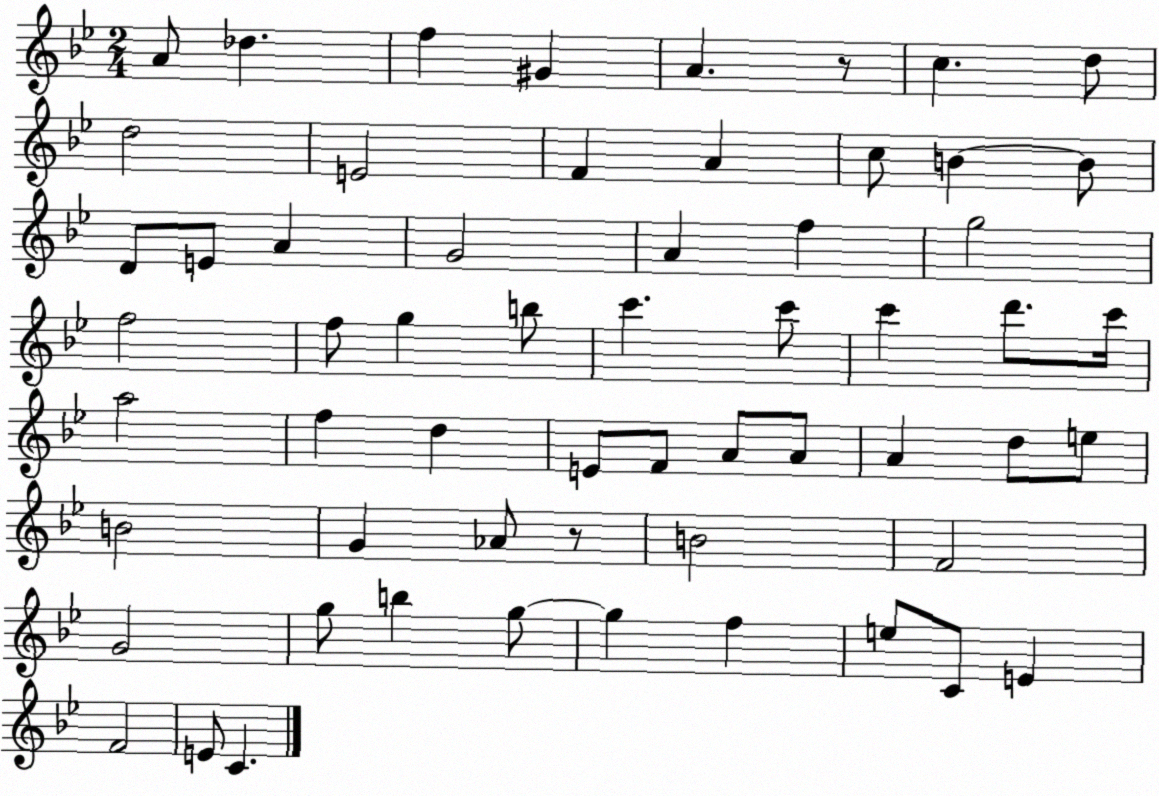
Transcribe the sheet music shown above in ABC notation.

X:1
T:
M:2/4
L:1/8
K:Bb
A _d3 | f2 ^G2 | A3 z | c3 d |
d4 | =E4 | F2 A2 | c =B2- =B |
D =E A2 | G4 | A2 f2 | g4 |
f4 | f g2 =b | c'3 c' | c'2 d'3/2 c'/2 |
a4 | f2 d2 | =E F A A | A2 d =e |
=B4 | G2 _A z | =B4 | F4 |
G4 | g =b2 g- | g2 f2 | =e C =E2 |
F4 | =E C3 |]